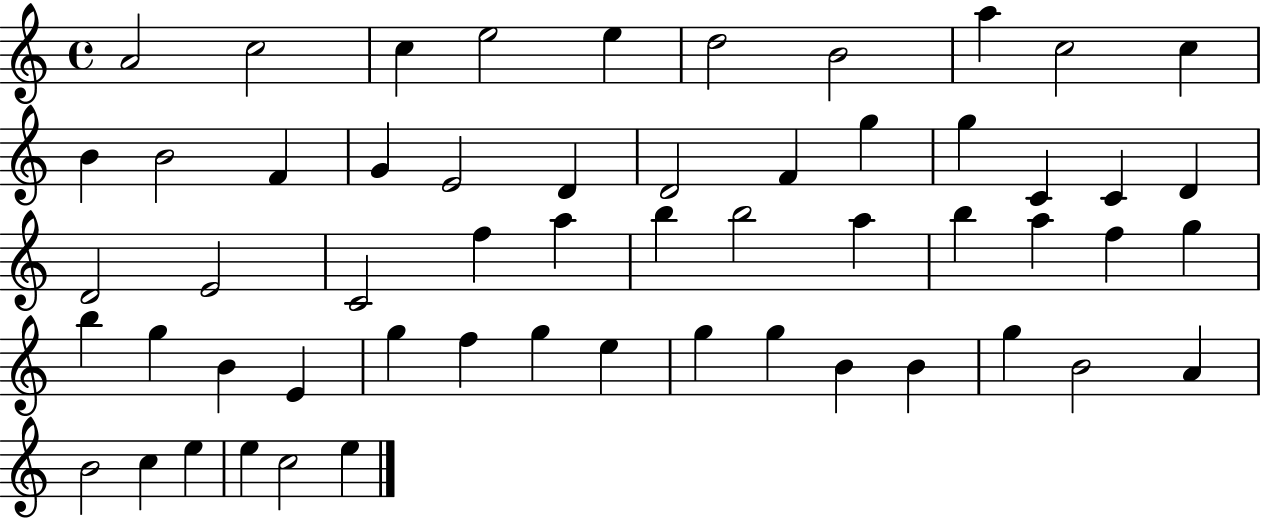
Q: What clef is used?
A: treble